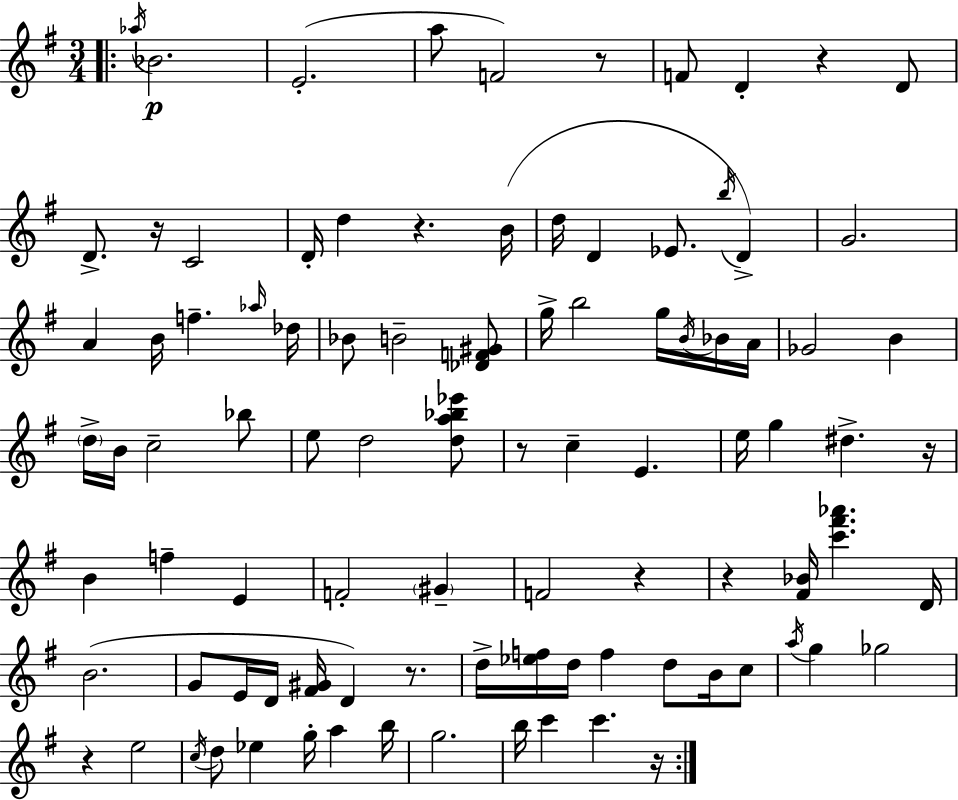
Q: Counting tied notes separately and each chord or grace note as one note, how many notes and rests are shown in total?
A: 94